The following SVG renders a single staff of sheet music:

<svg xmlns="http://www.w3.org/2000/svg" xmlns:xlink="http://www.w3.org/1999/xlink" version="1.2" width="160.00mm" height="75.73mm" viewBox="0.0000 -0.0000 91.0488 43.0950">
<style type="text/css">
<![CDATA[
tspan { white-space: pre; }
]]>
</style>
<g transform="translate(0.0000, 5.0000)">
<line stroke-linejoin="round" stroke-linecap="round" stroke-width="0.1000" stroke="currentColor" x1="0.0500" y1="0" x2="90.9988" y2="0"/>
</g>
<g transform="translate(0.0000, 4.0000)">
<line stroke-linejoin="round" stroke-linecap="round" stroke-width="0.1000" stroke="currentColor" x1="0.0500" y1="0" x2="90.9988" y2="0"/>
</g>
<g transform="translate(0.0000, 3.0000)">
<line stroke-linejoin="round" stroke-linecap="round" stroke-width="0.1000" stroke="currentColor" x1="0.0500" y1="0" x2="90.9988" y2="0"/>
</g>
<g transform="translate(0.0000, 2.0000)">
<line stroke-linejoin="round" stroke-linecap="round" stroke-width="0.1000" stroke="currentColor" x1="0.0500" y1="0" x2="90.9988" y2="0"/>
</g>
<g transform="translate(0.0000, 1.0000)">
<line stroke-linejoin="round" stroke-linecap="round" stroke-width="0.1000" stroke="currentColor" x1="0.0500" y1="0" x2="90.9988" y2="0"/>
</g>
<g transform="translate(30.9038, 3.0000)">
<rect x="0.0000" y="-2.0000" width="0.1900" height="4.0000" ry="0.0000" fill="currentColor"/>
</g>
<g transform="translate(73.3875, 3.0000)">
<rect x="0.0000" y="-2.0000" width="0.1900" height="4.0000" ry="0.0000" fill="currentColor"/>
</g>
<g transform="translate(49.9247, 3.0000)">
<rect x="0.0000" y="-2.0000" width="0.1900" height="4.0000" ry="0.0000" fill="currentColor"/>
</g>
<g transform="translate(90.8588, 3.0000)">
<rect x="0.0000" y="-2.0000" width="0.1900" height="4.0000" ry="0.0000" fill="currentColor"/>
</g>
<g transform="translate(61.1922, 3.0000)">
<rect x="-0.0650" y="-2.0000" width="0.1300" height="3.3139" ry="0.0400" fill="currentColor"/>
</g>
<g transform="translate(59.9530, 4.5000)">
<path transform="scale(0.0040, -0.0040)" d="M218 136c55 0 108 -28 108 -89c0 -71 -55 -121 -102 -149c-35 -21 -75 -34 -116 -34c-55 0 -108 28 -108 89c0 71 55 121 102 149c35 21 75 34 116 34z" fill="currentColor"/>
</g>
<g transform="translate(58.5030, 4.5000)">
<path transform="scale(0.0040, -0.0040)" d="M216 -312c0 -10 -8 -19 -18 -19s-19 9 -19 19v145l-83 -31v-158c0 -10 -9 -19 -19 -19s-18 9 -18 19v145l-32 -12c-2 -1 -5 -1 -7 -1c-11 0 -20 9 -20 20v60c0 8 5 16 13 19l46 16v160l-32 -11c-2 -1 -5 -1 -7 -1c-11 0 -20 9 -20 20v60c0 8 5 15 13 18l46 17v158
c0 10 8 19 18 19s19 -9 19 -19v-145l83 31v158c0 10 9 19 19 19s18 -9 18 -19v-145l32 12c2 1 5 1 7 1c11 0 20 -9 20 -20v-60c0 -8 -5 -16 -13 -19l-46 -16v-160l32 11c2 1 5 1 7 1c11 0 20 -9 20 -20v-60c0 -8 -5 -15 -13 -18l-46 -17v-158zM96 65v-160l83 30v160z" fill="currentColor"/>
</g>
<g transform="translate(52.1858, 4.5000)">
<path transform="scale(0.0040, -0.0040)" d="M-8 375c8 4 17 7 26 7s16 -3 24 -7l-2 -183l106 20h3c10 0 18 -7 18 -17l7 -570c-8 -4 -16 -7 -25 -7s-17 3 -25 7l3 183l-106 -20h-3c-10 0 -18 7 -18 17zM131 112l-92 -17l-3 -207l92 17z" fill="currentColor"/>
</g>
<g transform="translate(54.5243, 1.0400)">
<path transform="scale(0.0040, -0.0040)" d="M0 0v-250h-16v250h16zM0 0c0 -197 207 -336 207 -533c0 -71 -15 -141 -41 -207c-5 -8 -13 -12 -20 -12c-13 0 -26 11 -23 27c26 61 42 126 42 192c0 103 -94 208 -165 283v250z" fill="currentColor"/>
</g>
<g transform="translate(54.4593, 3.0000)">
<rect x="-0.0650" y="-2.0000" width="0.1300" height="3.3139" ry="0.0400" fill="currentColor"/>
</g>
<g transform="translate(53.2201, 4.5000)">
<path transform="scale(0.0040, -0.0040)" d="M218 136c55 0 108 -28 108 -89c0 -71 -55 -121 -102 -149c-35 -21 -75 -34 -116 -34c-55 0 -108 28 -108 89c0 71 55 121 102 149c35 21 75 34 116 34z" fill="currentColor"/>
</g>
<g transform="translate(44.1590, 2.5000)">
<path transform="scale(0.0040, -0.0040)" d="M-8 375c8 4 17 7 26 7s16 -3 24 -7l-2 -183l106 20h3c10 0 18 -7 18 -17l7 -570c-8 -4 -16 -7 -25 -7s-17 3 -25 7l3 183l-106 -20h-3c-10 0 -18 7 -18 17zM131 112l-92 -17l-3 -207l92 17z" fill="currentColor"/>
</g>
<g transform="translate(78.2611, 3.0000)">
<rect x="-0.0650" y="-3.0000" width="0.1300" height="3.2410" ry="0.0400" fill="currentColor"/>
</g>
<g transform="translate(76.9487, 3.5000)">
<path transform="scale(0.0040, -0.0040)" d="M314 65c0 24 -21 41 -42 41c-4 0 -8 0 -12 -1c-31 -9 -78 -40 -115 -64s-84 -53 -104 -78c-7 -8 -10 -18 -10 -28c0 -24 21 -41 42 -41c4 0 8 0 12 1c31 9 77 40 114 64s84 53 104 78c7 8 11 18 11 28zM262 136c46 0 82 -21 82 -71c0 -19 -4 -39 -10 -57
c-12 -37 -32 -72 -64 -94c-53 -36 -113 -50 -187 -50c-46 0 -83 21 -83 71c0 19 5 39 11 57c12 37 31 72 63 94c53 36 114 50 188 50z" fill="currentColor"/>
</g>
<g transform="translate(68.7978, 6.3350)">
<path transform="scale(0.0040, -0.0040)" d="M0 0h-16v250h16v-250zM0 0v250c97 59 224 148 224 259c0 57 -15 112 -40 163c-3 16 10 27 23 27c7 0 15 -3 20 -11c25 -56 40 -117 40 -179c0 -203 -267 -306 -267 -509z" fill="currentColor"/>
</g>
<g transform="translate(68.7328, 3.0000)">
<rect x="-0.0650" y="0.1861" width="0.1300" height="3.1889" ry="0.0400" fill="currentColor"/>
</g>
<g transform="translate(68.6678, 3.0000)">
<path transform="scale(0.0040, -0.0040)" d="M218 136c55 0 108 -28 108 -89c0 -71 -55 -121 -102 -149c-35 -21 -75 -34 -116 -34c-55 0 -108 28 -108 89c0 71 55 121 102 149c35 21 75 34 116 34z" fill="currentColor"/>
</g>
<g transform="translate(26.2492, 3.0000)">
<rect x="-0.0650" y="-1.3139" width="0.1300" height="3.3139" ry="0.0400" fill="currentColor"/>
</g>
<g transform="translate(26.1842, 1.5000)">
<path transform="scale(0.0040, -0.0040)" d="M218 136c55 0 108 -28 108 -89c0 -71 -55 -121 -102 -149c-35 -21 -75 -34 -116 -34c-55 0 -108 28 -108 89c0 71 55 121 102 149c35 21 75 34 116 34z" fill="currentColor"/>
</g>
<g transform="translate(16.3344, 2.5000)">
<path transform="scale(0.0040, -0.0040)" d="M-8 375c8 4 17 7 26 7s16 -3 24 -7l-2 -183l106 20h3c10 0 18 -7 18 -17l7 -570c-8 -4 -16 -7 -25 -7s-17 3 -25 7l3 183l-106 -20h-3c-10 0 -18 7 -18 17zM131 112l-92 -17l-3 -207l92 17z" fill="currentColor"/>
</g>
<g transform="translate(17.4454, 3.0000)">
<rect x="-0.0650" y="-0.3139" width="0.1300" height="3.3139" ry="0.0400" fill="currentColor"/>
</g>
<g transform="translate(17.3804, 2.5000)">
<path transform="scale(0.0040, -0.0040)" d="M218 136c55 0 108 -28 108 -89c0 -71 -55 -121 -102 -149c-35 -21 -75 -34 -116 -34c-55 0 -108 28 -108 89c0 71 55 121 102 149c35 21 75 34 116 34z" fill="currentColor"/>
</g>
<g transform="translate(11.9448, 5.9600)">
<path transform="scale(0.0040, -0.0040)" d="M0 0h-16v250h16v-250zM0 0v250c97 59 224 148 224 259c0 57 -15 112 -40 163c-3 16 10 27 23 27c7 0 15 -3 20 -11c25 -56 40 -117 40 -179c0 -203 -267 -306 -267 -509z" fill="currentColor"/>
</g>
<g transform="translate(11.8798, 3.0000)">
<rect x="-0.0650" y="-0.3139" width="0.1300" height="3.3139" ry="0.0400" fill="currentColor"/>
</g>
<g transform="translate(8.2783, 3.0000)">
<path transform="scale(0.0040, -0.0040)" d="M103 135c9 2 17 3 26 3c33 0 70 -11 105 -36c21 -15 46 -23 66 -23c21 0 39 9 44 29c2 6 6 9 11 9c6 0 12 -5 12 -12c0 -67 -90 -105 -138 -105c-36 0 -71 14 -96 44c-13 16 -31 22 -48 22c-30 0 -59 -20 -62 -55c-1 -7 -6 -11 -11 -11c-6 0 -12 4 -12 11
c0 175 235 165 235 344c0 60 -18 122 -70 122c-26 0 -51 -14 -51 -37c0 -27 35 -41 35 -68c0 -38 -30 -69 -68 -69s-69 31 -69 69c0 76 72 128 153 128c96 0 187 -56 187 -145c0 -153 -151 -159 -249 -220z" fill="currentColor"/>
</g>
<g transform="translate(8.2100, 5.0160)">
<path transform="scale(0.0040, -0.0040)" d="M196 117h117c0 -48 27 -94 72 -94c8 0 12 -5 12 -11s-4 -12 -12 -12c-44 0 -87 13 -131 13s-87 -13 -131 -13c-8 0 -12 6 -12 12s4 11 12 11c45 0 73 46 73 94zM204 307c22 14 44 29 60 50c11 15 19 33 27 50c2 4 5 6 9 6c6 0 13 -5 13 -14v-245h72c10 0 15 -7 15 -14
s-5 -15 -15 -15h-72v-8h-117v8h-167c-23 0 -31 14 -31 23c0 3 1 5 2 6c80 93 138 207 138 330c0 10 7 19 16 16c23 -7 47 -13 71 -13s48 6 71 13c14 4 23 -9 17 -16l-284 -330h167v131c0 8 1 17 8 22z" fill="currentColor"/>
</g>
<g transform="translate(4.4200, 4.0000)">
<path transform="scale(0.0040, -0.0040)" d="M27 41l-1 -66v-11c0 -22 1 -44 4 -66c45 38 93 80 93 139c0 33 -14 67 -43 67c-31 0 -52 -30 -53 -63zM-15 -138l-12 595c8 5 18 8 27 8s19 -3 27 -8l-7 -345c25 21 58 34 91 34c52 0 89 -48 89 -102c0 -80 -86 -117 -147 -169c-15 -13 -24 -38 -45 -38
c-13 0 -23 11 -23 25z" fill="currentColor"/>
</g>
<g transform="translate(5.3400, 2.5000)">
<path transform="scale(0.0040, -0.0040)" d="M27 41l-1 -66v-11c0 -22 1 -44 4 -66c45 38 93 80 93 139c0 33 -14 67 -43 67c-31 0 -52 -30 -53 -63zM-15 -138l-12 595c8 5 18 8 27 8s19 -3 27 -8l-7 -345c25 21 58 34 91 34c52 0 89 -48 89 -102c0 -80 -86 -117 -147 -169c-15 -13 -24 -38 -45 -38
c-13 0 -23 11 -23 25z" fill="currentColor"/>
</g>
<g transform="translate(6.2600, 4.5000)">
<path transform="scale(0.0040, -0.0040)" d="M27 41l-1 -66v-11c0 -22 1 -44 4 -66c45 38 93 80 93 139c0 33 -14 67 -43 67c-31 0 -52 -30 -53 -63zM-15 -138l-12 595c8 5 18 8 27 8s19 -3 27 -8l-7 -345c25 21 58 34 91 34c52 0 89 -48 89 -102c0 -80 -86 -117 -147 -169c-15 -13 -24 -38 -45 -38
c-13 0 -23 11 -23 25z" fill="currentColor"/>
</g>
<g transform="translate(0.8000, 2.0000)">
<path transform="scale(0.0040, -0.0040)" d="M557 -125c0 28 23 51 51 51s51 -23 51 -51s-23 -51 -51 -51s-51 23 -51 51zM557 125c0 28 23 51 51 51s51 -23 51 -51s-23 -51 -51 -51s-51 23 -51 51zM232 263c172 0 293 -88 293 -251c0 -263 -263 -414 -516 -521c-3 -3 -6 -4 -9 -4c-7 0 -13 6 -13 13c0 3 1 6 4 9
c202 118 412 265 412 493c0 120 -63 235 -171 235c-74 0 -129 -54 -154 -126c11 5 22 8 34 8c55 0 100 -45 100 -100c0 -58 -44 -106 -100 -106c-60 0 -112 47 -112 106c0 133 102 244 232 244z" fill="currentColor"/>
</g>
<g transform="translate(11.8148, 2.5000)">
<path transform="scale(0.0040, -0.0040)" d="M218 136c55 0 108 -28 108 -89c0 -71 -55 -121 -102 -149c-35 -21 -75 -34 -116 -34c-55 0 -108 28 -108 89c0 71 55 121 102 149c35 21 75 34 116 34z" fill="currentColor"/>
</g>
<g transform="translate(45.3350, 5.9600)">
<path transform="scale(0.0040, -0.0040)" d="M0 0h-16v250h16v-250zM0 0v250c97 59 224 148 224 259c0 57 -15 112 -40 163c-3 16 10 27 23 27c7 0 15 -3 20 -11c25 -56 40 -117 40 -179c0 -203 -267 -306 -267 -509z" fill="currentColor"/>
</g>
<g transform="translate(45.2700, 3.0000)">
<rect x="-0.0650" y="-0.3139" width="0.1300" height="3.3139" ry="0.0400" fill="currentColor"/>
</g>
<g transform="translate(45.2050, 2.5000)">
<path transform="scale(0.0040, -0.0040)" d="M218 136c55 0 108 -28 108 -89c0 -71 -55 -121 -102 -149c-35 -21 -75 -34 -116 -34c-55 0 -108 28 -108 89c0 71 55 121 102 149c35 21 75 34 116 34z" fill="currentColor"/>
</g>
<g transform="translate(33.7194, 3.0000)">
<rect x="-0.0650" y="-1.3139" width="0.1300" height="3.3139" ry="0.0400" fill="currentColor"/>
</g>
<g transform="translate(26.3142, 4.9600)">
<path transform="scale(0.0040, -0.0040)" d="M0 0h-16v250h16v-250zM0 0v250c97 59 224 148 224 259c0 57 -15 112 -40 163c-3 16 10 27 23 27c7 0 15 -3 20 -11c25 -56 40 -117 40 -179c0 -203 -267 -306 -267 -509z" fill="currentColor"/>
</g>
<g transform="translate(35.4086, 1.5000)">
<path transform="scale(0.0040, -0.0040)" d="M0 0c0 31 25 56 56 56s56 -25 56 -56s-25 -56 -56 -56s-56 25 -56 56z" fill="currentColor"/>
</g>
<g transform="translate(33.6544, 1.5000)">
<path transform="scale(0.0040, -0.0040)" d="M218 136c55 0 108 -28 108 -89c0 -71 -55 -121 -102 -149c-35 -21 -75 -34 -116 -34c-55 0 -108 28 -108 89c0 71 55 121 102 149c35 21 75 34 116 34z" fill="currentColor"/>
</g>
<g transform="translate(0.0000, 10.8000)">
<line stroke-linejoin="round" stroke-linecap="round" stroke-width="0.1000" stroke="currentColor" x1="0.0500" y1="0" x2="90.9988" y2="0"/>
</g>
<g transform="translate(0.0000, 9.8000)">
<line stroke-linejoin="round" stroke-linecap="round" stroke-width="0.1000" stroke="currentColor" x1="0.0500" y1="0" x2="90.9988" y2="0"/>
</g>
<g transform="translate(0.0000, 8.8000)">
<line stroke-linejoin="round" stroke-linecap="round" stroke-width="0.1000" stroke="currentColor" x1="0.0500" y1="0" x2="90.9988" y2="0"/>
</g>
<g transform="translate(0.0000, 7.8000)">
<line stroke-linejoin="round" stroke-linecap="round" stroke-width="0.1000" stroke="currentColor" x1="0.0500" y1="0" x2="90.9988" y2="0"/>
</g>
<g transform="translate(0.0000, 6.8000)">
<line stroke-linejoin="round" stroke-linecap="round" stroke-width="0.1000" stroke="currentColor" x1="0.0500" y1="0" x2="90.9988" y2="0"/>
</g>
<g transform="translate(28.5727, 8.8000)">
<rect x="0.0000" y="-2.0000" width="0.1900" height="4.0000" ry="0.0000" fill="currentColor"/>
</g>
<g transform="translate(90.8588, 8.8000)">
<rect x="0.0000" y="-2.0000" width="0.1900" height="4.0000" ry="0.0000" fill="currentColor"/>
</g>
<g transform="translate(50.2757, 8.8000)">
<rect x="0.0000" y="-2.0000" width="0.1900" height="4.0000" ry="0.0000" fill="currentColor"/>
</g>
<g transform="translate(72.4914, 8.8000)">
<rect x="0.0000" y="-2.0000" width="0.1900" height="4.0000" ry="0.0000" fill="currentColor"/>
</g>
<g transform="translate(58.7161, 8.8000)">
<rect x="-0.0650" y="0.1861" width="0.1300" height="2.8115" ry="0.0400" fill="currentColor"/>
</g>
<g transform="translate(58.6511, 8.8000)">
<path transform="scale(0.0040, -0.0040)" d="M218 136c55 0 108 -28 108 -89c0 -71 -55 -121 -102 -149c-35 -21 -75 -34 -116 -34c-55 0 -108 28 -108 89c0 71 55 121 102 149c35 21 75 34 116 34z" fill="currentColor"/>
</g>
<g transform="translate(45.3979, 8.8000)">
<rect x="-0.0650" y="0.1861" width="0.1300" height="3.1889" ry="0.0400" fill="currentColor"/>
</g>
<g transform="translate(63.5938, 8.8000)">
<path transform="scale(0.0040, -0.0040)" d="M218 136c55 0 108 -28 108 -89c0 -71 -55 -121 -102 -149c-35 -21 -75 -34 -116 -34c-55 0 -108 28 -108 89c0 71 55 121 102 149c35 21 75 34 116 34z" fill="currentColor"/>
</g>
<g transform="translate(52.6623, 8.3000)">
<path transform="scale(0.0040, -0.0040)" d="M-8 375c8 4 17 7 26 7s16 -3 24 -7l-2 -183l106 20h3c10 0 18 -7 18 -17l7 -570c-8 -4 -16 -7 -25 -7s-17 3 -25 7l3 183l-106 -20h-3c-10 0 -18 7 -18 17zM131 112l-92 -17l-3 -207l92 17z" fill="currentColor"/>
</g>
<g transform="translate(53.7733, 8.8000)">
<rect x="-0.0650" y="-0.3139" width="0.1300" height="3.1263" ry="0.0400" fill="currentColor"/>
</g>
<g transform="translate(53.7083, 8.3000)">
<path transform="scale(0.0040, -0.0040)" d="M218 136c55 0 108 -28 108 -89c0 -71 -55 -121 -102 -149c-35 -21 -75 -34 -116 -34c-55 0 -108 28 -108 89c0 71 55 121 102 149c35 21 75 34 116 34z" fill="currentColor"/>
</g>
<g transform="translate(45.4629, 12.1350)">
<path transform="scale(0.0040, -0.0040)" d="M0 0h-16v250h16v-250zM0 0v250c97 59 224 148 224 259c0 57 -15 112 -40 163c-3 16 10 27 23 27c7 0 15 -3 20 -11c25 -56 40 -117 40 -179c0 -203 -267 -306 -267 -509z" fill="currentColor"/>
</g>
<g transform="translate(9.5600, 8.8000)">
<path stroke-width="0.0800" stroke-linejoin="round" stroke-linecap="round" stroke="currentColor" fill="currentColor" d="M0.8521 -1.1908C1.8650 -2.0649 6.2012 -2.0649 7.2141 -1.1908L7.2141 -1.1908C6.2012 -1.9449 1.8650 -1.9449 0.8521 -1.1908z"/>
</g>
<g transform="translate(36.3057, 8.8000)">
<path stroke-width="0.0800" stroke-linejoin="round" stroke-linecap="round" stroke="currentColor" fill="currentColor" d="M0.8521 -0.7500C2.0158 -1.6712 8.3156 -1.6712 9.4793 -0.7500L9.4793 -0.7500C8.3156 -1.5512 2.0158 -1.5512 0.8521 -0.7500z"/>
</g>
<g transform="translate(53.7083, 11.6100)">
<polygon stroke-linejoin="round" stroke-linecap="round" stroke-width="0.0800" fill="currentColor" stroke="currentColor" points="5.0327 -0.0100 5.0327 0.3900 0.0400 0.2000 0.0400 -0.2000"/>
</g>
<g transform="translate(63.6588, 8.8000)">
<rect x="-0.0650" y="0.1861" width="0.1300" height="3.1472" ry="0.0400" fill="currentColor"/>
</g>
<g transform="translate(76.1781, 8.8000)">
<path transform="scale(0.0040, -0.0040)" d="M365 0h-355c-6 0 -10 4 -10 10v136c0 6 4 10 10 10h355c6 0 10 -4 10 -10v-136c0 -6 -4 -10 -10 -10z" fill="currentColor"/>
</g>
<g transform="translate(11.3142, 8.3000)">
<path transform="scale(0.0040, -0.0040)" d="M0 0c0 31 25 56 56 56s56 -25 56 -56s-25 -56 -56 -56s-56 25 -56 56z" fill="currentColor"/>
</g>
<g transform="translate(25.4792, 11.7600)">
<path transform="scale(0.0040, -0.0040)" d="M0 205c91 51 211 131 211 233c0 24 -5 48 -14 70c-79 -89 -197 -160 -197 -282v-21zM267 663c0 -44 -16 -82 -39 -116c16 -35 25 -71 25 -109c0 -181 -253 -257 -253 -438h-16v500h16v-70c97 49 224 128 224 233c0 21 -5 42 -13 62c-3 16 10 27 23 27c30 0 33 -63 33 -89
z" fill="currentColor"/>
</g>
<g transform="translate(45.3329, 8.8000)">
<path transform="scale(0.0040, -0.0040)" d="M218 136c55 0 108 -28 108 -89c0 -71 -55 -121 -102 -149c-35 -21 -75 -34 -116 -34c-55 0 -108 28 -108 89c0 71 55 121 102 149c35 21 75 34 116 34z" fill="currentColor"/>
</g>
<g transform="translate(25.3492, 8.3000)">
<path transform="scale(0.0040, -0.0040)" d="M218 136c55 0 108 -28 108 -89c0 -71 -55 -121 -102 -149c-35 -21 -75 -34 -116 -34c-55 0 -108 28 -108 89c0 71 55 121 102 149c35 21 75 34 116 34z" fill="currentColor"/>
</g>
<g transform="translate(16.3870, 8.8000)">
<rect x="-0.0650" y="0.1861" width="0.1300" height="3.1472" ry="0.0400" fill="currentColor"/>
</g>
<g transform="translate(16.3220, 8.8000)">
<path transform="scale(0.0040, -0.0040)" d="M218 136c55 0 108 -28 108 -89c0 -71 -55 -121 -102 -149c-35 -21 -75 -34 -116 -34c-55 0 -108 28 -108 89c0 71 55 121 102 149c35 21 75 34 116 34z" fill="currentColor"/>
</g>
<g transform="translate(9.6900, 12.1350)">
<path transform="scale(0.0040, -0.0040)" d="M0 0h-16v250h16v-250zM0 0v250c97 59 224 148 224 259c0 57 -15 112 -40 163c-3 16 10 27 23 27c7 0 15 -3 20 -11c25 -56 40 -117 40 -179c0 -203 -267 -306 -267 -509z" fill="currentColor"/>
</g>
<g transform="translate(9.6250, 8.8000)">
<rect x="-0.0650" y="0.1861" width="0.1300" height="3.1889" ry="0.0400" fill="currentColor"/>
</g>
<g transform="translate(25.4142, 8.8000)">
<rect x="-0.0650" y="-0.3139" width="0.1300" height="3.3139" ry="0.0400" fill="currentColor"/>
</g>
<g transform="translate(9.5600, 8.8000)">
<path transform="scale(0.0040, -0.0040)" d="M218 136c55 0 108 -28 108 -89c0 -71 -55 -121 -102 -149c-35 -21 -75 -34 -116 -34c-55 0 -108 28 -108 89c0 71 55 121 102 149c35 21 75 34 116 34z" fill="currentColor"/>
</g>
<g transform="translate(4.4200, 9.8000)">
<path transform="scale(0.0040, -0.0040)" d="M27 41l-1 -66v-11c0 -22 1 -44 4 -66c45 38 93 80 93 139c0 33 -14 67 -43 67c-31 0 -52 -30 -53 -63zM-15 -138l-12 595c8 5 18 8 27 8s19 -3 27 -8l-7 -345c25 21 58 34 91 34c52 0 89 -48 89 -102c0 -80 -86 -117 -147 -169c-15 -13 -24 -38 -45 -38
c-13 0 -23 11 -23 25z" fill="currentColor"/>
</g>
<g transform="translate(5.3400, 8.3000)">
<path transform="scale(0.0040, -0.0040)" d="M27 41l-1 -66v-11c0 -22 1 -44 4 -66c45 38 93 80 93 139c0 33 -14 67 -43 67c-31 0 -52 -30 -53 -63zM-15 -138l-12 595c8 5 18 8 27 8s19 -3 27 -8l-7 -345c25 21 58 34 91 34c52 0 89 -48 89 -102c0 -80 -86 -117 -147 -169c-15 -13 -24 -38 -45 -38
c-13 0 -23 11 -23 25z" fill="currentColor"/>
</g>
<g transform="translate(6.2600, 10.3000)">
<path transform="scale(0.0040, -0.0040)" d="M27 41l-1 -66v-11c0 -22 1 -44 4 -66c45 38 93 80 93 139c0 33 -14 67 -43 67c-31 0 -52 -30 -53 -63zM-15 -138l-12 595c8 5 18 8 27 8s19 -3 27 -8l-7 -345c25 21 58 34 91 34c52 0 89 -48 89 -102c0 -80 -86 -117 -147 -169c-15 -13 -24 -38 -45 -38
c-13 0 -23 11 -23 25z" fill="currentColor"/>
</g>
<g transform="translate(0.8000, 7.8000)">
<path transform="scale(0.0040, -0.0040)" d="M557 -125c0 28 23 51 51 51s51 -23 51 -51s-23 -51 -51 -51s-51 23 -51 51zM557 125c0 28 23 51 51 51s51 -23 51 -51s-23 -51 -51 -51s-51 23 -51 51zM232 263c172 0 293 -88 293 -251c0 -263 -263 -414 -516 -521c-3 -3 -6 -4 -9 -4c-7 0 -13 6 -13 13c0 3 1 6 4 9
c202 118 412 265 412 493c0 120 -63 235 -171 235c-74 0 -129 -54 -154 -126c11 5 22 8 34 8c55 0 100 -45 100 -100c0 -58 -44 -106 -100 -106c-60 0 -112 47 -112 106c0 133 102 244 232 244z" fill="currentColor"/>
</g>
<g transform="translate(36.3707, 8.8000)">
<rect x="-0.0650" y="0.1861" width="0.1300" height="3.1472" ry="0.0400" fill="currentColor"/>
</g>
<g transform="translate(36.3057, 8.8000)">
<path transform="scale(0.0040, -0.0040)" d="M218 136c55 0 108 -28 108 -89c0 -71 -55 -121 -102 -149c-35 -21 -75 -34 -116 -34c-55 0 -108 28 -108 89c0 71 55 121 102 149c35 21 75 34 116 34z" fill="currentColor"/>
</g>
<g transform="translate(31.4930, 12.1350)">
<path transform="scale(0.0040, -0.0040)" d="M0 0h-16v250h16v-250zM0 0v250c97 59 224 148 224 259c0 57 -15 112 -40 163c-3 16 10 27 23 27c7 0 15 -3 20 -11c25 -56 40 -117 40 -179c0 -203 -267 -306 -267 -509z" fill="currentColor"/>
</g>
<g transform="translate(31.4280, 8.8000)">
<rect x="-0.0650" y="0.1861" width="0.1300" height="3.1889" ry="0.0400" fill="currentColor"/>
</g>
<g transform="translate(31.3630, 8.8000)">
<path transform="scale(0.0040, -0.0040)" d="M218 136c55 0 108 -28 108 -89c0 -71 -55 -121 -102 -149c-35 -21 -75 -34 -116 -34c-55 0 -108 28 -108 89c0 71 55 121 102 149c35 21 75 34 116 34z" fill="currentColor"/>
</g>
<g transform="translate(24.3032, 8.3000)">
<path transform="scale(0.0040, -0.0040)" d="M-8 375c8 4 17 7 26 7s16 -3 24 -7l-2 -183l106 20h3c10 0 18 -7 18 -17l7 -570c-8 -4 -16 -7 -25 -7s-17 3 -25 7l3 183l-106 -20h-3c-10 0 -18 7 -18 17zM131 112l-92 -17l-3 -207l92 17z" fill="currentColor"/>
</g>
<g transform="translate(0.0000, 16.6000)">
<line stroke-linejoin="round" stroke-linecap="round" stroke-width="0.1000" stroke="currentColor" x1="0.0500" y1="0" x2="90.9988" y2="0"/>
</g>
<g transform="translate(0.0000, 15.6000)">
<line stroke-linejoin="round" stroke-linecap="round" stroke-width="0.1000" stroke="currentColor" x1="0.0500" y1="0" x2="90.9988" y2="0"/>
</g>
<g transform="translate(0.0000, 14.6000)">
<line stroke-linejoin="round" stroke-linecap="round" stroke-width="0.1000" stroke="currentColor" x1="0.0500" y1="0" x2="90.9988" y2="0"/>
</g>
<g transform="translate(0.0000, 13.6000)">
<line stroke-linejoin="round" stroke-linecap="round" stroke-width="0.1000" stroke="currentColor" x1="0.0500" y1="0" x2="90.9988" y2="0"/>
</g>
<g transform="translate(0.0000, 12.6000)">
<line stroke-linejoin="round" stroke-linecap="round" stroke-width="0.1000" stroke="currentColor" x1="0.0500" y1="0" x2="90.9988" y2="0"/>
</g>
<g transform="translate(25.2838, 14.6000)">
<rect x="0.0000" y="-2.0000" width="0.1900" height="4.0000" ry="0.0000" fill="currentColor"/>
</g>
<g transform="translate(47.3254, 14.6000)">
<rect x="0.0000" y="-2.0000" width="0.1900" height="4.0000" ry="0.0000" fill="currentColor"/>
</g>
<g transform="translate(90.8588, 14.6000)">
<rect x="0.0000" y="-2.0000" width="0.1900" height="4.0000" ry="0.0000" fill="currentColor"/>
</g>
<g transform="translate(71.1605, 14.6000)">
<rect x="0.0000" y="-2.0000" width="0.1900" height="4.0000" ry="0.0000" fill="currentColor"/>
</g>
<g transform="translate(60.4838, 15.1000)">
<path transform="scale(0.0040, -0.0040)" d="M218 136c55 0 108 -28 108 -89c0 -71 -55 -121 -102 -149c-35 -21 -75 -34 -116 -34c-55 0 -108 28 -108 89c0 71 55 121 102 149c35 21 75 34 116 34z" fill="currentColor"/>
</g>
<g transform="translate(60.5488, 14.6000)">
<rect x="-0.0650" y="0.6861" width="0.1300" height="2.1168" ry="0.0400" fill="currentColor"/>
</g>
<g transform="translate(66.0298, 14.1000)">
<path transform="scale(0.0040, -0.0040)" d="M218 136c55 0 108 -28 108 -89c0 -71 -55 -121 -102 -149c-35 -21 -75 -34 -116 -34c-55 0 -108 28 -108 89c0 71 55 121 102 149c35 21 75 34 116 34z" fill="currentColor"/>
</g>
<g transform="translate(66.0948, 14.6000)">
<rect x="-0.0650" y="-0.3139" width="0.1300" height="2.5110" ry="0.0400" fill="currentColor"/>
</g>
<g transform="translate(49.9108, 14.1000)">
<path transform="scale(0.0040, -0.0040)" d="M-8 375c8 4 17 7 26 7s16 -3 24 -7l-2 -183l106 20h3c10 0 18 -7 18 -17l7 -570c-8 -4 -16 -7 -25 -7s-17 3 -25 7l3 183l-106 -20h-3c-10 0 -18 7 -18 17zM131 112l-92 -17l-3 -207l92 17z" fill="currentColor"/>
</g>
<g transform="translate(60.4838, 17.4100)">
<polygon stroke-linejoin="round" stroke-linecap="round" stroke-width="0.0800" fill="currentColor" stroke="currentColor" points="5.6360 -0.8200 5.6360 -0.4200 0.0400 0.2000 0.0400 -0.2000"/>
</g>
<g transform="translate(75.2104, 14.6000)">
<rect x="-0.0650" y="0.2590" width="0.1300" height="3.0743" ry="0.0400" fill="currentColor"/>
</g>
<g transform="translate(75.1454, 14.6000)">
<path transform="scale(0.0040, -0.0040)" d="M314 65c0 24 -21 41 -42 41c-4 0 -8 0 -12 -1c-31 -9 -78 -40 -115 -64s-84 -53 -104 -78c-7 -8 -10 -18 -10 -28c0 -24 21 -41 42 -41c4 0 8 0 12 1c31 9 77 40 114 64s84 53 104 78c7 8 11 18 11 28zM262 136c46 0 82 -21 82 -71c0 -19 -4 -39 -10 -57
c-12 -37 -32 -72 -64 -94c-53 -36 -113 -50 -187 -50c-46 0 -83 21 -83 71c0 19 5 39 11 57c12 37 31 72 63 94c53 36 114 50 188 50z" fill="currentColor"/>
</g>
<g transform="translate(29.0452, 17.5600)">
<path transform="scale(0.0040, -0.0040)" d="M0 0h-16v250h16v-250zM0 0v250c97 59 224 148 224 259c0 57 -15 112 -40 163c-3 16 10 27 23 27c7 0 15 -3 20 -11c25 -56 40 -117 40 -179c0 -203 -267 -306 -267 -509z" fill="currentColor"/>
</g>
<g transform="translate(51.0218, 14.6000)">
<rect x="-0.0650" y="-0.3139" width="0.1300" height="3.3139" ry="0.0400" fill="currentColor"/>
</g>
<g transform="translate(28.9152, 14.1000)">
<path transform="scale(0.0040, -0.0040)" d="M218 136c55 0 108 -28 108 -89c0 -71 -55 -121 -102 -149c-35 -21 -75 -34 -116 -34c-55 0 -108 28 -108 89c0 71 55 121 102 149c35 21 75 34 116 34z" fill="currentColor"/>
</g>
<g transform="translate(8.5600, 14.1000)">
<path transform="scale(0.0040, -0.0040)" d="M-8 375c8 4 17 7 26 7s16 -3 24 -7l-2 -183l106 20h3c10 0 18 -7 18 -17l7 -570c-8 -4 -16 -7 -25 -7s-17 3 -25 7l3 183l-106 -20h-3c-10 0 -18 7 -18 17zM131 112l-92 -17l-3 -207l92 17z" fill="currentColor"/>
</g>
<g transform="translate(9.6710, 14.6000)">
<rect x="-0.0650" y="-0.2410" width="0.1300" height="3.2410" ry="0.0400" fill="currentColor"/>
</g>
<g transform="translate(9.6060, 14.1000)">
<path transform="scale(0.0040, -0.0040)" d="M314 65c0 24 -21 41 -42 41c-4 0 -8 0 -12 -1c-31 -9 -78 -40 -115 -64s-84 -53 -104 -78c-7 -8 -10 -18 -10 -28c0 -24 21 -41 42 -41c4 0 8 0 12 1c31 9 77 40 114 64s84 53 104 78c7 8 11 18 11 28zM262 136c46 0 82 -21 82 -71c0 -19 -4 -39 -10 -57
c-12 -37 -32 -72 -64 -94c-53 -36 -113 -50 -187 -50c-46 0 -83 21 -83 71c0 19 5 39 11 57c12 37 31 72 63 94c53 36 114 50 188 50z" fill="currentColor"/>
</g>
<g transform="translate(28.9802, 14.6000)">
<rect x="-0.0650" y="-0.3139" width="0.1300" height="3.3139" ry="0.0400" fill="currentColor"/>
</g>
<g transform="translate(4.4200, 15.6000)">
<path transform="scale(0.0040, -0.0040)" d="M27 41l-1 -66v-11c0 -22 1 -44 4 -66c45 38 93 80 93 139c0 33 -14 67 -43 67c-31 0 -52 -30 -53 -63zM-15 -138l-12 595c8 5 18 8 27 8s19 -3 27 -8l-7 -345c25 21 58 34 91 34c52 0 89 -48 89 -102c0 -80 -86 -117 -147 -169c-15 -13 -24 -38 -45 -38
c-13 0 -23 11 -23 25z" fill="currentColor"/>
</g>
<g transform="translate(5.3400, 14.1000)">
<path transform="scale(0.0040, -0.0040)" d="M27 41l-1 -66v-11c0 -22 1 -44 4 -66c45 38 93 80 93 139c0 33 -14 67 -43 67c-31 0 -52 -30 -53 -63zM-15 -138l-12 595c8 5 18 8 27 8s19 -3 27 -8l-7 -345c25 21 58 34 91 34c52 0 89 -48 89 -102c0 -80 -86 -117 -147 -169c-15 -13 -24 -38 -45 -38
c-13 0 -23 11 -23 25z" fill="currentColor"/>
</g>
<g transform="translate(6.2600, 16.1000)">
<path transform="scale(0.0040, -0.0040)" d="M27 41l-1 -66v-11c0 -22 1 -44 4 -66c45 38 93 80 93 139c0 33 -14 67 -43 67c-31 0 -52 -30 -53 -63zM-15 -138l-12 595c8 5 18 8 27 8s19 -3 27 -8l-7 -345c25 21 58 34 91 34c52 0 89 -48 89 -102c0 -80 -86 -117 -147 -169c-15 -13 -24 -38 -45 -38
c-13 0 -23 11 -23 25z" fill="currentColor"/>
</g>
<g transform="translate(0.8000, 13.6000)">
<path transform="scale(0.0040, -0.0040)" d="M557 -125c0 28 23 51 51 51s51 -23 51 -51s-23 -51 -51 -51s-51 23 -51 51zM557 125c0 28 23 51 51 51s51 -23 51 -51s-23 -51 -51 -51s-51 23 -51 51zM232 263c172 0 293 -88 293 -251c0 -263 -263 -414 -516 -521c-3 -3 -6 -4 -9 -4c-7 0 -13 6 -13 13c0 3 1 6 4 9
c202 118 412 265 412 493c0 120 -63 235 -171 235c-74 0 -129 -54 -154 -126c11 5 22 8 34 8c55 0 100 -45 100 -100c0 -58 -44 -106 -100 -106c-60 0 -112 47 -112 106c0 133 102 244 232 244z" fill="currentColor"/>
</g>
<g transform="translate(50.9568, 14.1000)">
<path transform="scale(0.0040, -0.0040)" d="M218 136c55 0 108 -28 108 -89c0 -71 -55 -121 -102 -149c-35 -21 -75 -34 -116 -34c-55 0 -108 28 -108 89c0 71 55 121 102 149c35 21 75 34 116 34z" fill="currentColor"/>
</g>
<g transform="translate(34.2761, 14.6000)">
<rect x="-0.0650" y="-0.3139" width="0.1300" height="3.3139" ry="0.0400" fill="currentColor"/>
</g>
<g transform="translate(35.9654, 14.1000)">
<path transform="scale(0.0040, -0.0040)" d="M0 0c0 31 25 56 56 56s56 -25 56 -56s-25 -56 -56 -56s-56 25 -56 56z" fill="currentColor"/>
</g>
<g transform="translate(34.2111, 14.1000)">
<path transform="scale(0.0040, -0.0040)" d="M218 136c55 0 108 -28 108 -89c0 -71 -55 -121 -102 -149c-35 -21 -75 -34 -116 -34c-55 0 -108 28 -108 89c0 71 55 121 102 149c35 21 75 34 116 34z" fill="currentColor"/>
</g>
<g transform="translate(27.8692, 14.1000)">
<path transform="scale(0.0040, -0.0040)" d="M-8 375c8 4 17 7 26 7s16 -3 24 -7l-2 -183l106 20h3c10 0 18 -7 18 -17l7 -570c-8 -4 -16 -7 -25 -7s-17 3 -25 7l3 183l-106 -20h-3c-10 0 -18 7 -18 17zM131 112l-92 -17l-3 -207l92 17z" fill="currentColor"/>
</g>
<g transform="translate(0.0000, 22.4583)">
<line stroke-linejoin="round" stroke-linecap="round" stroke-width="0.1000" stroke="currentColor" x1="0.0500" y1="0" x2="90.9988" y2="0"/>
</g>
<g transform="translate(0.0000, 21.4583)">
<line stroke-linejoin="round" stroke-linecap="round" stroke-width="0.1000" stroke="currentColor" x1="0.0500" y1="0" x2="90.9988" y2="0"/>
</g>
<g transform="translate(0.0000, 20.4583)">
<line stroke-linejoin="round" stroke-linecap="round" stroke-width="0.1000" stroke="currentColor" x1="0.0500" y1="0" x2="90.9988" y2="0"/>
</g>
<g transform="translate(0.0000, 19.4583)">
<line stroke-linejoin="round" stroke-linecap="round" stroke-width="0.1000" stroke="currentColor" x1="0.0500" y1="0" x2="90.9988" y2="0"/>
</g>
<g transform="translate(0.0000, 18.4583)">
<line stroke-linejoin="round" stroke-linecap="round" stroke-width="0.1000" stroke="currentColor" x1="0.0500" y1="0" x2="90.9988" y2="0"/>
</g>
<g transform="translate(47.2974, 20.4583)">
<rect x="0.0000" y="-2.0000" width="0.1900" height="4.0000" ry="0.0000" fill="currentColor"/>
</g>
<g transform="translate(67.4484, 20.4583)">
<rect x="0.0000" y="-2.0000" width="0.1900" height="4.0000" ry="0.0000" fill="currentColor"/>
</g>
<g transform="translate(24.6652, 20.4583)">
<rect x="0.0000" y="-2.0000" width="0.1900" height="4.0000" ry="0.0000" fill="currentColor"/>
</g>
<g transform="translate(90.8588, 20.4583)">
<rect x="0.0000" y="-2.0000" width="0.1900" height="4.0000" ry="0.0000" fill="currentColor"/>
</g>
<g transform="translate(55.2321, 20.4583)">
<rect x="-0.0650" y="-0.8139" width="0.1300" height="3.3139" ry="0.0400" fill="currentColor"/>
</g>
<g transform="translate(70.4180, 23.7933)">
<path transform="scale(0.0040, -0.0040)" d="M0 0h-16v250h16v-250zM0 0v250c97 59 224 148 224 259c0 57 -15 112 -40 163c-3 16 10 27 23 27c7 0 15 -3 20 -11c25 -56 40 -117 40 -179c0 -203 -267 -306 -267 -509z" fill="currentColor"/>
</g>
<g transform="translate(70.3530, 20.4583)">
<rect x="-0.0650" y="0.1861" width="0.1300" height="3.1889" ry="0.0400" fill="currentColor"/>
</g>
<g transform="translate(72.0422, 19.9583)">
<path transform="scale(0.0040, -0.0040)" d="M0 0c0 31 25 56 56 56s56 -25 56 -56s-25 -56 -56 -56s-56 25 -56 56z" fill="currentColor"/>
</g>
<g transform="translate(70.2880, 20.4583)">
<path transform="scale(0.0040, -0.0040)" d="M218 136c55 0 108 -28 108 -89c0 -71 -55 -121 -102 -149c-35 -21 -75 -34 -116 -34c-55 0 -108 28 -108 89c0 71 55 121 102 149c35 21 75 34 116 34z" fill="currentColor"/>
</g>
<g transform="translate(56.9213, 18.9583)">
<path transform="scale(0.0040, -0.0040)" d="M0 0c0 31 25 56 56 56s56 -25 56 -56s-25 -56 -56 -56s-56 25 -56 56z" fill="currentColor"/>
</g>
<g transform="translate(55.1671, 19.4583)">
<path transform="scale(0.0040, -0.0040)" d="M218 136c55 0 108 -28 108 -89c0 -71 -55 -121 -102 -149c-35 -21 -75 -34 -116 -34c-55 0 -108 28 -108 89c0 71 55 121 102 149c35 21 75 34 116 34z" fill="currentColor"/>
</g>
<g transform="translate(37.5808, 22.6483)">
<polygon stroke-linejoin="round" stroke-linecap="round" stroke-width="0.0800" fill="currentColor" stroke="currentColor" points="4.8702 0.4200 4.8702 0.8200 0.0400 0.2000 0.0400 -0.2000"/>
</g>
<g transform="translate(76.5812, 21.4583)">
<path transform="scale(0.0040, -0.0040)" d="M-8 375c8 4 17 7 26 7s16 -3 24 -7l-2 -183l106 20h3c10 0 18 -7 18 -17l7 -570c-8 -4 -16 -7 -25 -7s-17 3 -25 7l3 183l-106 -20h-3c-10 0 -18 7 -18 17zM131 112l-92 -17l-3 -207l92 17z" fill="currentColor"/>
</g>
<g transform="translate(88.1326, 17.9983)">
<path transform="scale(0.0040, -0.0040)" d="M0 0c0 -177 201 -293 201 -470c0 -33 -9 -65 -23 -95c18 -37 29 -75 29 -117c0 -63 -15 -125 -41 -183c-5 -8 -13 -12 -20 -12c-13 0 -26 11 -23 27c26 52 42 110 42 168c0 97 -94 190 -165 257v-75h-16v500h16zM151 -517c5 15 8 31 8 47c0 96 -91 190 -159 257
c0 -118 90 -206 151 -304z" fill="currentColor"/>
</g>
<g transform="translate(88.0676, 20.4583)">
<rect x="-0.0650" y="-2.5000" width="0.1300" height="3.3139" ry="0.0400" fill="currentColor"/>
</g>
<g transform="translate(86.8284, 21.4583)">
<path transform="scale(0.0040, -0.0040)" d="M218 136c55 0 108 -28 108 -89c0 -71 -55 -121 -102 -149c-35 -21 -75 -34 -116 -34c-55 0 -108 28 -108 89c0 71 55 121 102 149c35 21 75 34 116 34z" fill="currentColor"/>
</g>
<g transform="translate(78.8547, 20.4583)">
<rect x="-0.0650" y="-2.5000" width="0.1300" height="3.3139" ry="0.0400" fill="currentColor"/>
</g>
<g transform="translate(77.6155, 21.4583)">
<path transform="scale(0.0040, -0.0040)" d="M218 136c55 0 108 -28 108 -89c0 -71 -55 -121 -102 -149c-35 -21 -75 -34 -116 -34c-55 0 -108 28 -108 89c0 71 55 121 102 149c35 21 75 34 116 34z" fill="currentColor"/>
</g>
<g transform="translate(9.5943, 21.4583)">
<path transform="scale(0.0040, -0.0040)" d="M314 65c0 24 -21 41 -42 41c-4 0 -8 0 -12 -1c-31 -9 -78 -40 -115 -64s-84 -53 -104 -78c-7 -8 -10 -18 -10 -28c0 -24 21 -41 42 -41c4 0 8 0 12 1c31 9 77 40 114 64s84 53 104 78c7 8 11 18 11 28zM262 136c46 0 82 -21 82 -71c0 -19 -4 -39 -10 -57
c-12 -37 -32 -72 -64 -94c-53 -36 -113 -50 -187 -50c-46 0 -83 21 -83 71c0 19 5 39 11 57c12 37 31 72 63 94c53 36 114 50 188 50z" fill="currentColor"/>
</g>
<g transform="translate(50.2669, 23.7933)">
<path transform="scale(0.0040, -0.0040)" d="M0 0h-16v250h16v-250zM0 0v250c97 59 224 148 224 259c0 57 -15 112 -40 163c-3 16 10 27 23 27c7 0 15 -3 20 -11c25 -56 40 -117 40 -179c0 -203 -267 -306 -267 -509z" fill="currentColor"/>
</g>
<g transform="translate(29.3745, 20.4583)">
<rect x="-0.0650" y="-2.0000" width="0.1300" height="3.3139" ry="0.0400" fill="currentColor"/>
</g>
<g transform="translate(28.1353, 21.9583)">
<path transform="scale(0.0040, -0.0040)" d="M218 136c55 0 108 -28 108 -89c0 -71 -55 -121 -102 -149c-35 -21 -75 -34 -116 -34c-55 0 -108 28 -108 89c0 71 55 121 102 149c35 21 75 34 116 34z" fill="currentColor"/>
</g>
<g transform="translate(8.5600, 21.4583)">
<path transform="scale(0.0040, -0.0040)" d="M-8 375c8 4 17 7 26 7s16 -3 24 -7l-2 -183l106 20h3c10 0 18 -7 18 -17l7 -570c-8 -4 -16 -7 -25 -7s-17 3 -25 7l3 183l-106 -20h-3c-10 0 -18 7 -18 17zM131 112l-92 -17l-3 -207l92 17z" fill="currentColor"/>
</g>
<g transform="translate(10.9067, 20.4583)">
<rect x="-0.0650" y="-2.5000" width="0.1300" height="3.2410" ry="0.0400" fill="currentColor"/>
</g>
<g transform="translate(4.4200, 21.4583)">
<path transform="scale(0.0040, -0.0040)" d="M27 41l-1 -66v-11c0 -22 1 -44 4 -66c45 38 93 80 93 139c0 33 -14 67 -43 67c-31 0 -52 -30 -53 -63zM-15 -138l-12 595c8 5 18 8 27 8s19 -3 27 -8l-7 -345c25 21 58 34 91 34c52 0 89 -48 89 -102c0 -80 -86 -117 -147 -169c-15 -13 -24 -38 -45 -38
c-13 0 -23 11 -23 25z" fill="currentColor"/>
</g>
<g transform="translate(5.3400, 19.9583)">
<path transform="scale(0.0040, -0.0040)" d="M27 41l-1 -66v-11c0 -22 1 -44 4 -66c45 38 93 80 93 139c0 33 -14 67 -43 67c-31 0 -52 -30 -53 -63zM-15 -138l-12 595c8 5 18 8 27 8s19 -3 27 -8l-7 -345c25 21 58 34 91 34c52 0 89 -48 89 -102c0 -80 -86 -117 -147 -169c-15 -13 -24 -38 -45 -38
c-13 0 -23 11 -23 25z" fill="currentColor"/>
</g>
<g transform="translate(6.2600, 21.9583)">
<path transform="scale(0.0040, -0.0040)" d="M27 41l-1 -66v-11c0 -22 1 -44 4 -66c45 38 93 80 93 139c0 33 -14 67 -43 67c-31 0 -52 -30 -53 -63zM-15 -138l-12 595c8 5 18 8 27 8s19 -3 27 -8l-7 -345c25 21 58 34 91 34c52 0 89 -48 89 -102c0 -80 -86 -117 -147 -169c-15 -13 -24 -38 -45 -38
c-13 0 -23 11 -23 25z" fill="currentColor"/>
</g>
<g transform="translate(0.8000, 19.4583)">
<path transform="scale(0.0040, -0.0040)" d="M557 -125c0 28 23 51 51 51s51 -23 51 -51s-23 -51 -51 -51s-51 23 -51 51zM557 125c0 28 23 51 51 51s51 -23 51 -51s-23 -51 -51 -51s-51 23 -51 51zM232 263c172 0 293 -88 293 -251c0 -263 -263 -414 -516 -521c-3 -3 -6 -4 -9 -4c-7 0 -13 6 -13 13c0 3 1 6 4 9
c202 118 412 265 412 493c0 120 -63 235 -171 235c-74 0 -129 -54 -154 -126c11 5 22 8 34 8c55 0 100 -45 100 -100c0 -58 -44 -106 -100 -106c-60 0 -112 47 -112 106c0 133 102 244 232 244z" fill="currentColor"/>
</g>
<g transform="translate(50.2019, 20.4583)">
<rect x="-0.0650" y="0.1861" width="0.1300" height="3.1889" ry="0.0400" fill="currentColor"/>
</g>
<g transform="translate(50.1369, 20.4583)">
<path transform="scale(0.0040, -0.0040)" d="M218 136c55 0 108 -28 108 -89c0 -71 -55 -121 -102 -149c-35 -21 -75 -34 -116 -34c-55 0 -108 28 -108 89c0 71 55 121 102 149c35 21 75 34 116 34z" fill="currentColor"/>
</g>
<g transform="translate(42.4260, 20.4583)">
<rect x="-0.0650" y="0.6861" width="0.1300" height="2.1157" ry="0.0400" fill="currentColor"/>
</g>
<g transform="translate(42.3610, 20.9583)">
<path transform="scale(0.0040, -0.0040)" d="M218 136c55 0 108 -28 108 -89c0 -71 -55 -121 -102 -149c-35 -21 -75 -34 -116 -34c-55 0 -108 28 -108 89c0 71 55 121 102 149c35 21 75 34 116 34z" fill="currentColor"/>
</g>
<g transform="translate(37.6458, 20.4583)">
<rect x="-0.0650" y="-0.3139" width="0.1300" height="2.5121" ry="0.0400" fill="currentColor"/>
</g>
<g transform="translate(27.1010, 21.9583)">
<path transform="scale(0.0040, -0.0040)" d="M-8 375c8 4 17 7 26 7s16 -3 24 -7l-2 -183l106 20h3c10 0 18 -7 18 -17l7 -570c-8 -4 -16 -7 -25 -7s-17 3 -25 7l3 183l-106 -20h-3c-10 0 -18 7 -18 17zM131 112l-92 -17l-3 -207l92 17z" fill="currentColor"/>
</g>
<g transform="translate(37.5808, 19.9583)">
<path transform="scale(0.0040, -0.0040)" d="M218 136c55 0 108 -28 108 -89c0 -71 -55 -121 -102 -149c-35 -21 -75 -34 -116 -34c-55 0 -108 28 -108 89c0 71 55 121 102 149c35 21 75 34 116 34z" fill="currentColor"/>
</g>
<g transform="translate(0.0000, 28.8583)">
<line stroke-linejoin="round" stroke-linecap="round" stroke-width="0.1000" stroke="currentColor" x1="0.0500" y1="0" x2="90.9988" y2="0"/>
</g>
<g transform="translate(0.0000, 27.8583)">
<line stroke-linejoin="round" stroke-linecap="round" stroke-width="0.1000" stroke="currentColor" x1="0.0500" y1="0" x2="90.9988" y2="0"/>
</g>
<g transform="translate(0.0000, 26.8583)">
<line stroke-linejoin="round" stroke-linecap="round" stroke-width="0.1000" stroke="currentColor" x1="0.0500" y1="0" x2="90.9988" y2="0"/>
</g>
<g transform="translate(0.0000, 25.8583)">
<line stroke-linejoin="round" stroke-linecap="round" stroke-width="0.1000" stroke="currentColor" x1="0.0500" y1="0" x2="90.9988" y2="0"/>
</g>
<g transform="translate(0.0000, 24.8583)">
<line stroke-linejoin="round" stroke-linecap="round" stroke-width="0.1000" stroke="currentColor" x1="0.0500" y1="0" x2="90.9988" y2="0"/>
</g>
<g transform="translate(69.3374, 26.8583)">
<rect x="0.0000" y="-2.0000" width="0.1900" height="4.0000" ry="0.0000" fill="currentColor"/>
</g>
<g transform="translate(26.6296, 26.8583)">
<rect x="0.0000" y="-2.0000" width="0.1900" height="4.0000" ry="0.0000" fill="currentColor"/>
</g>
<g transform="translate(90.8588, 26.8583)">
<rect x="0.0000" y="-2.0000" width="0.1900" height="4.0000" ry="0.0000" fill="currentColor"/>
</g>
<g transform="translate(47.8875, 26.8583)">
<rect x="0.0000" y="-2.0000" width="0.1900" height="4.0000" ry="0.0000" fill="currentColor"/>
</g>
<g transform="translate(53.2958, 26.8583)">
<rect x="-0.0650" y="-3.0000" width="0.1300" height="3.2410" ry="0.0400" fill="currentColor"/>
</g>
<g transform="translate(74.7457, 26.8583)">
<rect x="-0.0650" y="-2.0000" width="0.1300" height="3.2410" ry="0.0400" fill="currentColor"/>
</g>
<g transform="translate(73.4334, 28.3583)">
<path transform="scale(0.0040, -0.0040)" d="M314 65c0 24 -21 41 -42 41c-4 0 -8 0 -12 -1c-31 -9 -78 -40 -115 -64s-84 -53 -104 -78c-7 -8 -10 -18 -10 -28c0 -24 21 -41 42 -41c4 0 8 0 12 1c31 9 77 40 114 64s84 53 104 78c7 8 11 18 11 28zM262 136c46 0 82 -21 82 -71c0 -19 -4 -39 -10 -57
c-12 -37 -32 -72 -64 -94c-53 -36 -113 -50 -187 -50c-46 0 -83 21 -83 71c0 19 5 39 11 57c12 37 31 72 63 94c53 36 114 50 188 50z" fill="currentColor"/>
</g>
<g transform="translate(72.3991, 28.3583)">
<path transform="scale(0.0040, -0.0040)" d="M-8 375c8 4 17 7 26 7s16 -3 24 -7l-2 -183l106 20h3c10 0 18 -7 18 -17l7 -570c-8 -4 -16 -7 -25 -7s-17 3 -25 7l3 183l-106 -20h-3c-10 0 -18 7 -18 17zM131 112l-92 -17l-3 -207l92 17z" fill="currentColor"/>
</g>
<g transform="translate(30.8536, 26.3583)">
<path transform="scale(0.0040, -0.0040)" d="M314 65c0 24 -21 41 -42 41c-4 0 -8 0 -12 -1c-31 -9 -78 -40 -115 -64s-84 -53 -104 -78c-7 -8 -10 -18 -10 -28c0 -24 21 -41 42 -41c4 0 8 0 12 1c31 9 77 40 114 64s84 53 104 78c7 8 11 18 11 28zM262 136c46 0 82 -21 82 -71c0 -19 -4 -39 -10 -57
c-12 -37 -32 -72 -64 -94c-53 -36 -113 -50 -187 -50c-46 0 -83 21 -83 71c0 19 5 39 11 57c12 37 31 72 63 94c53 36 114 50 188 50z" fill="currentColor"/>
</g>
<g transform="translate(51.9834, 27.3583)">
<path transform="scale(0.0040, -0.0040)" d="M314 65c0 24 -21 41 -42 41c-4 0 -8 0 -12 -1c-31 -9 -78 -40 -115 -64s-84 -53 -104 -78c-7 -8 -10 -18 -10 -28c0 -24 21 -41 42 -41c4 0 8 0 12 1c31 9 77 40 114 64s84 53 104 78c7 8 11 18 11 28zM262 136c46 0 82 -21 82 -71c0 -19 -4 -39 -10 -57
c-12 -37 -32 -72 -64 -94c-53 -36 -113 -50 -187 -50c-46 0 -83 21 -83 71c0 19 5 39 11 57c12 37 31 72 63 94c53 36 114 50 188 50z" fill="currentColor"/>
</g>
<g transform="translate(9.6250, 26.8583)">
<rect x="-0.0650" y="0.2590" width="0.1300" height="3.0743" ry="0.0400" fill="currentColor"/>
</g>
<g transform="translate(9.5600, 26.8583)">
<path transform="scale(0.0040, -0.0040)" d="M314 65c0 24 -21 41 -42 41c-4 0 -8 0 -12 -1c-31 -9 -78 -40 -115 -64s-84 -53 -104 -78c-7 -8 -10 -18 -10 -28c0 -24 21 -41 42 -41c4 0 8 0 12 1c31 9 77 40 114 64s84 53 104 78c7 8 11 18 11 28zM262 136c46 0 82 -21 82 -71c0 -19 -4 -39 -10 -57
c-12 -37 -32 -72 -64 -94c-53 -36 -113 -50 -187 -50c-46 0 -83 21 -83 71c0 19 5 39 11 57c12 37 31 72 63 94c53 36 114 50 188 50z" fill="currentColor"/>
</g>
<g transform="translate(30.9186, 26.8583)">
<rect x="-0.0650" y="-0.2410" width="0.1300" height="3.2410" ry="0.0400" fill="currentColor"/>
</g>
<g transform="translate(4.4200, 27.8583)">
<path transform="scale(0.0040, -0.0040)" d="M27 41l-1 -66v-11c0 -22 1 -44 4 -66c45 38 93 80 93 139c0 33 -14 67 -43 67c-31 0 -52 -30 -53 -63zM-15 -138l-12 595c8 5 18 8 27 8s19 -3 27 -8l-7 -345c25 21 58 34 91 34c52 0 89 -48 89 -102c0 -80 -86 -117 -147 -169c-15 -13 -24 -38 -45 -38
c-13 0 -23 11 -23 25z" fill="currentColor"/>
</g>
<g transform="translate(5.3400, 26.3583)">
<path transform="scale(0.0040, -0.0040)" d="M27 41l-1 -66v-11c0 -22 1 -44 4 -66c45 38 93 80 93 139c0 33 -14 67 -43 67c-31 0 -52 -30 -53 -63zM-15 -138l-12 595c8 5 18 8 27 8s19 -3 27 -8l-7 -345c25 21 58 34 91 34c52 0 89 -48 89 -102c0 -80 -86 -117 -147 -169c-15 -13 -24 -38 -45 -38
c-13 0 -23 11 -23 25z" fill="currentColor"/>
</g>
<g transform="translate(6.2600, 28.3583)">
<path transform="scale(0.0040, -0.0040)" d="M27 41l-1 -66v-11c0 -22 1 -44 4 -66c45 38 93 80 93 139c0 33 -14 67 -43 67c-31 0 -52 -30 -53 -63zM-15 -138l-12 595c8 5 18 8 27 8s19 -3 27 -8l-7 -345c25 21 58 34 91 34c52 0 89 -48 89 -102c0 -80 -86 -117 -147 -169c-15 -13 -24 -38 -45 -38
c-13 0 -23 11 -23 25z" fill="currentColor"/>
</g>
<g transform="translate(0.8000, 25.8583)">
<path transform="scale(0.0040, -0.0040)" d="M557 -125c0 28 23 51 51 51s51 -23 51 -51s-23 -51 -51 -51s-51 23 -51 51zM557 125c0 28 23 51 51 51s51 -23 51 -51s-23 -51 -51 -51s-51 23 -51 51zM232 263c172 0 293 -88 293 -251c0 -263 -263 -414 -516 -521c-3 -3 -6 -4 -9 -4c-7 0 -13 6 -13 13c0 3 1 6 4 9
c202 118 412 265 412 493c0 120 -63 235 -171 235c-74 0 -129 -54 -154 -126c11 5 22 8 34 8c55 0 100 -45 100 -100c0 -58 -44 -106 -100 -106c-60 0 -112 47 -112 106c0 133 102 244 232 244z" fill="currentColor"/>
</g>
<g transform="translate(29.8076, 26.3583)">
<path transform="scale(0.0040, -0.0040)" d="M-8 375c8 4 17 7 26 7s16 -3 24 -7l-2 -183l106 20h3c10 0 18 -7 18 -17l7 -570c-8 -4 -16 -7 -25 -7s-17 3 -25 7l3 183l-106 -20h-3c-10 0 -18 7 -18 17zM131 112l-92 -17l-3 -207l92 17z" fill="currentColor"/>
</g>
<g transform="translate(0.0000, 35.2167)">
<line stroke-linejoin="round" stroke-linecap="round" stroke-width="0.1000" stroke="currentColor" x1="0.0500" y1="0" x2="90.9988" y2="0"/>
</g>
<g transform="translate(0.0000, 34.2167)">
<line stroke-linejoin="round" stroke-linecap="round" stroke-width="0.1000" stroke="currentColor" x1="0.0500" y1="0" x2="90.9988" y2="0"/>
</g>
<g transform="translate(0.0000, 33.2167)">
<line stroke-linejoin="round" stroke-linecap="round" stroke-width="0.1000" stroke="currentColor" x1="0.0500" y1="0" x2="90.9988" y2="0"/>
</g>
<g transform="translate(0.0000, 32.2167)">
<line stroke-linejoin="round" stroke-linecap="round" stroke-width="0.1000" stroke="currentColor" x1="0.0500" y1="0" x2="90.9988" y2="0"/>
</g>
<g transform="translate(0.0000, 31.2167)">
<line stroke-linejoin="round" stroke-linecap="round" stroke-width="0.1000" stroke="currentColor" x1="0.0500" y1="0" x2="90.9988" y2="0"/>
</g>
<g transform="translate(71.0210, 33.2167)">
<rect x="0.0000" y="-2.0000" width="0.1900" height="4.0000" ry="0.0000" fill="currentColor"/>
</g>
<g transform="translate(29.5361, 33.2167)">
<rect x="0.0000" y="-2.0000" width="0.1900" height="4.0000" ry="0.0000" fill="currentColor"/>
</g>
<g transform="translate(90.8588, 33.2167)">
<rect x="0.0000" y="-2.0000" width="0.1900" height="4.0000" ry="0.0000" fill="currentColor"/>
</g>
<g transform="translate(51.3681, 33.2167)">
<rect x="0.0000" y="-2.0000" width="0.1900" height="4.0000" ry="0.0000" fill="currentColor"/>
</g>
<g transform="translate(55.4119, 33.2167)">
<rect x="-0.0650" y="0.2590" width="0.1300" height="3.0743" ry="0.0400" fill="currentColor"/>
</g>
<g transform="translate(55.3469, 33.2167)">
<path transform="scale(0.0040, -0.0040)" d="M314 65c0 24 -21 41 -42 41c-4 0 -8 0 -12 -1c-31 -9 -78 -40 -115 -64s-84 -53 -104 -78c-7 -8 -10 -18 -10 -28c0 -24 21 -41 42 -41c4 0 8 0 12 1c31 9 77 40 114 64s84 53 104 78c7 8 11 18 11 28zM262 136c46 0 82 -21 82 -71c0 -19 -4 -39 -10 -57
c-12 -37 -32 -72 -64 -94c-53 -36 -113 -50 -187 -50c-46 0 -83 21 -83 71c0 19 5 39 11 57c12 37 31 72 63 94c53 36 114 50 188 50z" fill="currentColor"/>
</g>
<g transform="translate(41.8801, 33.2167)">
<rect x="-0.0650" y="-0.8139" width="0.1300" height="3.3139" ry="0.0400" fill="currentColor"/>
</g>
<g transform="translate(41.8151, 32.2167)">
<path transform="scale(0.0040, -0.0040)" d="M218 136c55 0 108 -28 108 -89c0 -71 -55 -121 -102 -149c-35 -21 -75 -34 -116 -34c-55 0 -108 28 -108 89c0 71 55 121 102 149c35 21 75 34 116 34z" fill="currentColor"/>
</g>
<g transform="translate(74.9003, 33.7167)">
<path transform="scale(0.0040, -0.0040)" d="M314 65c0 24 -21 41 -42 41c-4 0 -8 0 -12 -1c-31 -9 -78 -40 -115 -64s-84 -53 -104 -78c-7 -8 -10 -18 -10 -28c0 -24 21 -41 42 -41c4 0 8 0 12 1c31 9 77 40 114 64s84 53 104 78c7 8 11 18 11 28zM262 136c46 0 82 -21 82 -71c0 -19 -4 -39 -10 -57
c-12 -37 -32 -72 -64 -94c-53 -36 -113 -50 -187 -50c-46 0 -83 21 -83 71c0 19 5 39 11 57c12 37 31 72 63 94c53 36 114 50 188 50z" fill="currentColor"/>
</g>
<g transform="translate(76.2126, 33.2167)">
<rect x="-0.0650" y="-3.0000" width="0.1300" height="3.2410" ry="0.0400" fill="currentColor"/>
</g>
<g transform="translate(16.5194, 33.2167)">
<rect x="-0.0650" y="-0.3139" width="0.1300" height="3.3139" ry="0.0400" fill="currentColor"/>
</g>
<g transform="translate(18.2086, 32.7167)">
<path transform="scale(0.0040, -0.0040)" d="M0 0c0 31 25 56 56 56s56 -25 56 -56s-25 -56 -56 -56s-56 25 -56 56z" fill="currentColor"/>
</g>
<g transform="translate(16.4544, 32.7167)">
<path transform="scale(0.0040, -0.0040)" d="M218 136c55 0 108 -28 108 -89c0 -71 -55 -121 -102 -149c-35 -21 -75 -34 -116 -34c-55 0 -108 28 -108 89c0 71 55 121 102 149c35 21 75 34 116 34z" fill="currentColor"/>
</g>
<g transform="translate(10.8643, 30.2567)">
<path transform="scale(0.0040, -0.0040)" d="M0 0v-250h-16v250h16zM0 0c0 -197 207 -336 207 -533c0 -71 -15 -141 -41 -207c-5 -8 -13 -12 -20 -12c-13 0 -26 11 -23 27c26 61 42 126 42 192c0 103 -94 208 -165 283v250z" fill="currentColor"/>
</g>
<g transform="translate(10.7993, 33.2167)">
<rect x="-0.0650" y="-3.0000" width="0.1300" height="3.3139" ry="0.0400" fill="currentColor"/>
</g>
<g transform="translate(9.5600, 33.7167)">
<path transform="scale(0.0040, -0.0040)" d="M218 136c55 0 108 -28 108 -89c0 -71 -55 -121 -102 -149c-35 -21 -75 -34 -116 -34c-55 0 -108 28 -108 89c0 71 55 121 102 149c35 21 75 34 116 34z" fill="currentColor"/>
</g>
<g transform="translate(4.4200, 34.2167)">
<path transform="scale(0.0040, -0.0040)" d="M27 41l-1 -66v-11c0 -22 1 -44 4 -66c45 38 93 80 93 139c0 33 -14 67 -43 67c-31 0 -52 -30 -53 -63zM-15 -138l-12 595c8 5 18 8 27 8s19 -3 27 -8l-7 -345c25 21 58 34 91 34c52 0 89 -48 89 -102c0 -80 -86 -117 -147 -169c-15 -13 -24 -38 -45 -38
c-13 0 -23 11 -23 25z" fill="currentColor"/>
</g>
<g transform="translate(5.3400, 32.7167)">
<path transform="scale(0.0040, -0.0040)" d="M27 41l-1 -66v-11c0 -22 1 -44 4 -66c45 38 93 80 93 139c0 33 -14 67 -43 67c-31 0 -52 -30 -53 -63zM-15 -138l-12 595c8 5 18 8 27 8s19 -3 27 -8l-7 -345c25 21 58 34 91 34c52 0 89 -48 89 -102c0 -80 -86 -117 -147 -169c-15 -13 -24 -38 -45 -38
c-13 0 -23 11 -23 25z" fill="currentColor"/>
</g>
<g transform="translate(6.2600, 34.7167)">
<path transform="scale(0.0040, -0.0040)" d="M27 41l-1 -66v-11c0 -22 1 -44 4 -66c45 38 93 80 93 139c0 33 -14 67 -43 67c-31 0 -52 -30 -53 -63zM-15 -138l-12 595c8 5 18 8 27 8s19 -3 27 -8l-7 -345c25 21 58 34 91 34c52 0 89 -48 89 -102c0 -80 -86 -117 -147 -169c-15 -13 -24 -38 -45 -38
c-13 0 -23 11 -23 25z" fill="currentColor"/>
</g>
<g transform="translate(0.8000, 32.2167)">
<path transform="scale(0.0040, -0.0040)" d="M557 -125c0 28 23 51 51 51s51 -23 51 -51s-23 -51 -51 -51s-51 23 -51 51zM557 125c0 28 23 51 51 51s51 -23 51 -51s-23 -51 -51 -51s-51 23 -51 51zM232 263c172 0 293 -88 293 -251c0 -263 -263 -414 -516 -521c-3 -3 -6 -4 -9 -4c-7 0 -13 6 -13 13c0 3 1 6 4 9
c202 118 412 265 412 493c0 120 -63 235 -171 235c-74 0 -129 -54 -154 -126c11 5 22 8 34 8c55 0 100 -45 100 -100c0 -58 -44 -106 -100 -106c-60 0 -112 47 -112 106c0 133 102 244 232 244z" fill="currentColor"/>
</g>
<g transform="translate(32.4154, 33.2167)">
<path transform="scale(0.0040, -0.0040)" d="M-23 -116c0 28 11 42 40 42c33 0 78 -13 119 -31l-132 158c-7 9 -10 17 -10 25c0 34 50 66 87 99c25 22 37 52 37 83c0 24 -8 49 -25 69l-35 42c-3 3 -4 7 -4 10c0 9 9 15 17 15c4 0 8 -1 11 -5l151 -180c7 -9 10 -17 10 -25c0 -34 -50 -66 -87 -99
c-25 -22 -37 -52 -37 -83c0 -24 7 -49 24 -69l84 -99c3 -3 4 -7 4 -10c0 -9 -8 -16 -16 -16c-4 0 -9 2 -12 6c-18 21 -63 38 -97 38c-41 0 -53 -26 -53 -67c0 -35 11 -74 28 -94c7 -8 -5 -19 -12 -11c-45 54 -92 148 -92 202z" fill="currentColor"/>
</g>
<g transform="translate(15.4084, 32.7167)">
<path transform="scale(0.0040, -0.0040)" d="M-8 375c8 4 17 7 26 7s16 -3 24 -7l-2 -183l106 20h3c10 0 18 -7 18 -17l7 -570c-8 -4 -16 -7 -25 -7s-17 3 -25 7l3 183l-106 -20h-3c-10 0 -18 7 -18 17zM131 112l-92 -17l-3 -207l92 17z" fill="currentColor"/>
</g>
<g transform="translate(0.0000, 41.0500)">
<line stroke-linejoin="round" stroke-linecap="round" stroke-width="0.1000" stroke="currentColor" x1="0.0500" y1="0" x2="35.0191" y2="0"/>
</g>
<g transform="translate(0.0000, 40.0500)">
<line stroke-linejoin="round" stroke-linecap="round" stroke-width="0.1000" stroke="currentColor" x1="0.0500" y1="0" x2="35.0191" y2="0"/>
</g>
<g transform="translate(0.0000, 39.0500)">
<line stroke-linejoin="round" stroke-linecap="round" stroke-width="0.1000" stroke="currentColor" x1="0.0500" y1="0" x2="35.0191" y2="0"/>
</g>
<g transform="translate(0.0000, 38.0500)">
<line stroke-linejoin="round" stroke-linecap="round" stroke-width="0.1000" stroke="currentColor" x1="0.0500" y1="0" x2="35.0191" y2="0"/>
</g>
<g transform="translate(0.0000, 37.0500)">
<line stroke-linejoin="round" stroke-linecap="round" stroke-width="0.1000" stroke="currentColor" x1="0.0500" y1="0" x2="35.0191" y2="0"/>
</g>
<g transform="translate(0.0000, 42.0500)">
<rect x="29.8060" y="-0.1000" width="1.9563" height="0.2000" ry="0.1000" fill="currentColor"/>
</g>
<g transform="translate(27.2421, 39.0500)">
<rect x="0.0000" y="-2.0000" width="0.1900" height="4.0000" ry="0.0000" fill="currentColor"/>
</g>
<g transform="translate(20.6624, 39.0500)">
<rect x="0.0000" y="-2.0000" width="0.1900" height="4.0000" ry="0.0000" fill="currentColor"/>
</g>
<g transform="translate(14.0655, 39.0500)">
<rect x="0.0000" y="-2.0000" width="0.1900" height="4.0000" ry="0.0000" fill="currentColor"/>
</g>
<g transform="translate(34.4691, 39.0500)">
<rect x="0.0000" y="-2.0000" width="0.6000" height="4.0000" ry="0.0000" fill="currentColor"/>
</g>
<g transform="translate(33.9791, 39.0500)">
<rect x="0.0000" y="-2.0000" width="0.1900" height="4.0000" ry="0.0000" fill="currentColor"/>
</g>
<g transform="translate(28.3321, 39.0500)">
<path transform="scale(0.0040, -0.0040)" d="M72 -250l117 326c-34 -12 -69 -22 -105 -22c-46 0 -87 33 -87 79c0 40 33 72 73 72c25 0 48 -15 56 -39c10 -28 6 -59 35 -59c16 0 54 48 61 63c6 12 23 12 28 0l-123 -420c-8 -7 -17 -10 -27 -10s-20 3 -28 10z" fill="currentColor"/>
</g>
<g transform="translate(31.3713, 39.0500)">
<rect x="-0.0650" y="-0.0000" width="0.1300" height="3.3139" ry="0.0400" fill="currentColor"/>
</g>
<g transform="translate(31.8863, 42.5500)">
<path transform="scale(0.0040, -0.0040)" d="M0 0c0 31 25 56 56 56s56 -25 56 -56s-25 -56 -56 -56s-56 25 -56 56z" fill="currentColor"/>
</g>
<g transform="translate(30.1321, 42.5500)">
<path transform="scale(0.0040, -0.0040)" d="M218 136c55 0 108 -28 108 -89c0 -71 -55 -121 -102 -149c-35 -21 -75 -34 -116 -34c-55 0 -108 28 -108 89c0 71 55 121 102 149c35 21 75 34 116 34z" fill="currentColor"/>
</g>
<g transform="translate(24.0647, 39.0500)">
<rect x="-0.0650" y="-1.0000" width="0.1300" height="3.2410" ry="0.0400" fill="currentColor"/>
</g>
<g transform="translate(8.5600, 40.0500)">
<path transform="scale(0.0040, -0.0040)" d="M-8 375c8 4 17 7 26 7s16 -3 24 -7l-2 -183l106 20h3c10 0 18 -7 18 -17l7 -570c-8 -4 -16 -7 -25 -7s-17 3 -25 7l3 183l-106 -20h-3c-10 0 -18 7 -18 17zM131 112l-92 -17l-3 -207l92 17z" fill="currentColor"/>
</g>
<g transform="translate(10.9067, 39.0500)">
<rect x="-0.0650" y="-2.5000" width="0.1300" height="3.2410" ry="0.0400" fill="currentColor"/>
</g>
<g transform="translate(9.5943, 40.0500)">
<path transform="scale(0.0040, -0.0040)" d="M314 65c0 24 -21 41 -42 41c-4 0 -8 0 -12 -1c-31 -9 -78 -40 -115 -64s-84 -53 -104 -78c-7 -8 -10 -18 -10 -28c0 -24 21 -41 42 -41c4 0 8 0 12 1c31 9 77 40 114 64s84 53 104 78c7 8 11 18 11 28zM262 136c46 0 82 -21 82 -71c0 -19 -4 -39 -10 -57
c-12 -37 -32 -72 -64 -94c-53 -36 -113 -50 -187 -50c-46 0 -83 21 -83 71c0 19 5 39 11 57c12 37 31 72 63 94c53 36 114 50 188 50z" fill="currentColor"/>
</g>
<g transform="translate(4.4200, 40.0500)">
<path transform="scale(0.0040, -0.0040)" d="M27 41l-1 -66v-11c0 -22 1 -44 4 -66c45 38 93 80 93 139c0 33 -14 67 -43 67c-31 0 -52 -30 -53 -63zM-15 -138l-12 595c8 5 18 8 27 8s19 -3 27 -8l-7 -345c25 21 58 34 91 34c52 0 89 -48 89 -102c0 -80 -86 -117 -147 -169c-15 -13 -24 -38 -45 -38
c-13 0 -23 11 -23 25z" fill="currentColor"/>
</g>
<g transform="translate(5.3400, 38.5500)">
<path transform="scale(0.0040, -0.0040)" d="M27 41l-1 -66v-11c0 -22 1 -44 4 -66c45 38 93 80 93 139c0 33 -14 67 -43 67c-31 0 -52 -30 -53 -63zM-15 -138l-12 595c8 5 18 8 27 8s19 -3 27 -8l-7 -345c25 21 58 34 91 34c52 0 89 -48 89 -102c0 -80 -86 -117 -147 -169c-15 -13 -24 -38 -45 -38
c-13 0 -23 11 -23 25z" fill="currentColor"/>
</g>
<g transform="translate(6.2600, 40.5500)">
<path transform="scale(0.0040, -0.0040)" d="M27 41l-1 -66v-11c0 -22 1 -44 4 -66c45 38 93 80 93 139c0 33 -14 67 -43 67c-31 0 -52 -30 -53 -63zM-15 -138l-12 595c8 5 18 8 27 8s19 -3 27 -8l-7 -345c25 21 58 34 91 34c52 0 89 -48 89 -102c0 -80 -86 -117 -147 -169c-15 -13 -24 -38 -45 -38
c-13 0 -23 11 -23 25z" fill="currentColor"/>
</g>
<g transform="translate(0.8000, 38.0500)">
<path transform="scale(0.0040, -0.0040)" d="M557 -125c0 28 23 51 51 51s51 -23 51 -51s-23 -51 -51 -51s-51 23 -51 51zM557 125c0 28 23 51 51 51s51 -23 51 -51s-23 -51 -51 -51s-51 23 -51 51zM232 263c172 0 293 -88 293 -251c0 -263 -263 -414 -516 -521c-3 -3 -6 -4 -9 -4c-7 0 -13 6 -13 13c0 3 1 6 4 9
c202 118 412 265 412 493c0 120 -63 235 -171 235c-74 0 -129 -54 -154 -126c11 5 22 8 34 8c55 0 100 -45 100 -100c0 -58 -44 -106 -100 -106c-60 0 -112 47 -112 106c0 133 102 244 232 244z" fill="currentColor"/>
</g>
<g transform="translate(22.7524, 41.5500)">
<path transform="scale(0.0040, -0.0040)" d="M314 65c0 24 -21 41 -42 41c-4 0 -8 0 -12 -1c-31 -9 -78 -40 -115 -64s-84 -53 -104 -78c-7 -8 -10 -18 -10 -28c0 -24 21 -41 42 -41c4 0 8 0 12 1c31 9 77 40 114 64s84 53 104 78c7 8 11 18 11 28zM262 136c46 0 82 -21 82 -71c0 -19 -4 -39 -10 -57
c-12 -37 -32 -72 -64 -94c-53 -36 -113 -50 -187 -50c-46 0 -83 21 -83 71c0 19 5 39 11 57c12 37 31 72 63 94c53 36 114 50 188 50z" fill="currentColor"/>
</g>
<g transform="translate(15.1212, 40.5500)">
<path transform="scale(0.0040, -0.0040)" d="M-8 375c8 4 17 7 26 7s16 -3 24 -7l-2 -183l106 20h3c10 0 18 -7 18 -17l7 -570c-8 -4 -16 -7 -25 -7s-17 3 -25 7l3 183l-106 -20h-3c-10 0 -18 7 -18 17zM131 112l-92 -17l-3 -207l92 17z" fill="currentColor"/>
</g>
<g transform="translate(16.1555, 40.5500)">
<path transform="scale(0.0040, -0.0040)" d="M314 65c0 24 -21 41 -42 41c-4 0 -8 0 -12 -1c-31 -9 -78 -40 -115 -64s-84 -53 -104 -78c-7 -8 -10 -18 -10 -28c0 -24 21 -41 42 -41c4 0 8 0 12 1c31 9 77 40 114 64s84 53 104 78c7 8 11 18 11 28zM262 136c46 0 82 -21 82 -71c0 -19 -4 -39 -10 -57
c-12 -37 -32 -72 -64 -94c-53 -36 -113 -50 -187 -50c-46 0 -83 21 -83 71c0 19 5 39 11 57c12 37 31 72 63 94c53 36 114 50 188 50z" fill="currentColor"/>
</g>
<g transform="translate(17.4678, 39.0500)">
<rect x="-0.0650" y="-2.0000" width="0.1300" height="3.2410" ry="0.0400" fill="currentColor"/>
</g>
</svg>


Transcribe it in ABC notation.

X:1
T:
M:2/4
L:1/8
K:Eb clef=bass
E, =E,2 G, | G,3 =E, | =A,, ^A,,2 D, | C,4 |
D,3/2- D,2 =E,/2 | D, D,2- D, | =E, D, D,2 | z4 |
=E,4 | =E, =E,3 | =E,2 C, =E, | D,4 |
=B,,4 | =A,,2 E, C, | D, F,3 | D,3/2 =B,,2 =B,,/2 |
D,4 | =E,4 | C,4 | =A,,4 |
C, =E,3 | z2 F,2 | D,4 | C,4 |
=B,,4 | =A,,4 | F,,4 | z D,,3 |]